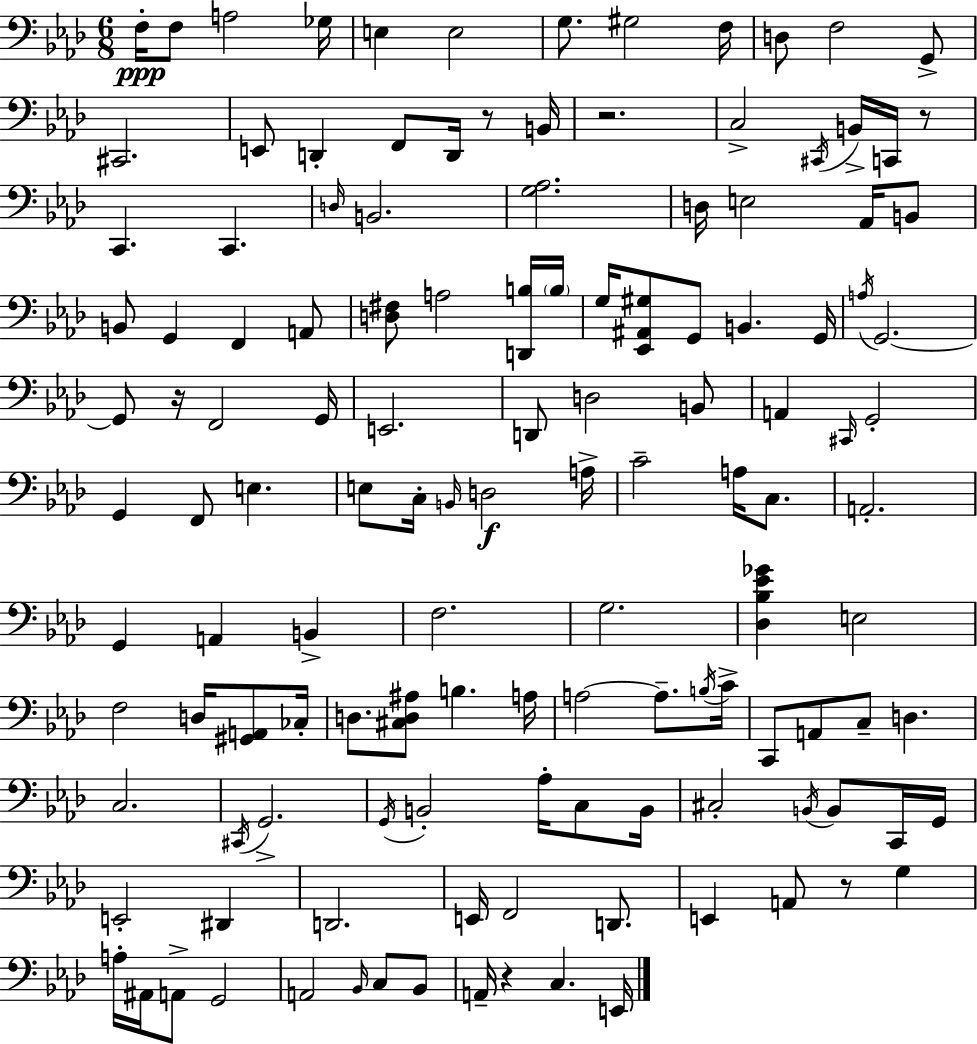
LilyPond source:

{
  \clef bass
  \numericTimeSignature
  \time 6/8
  \key f \minor
  f16-.\ppp f8 a2 ges16 | e4 e2 | g8. gis2 f16 | d8 f2 g,8-> | \break cis,2. | e,8 d,4-. f,8 d,16 r8 b,16 | r2. | c2-> \acciaccatura { cis,16 } b,16-> c,16 r8 | \break c,4. c,4. | \grace { d16 } b,2. | <g aes>2. | d16 e2 aes,16 b,8 | \break b,8 g,4 f,4 a,8 | <d fis>8 a2 <d, b>16 \parenthesize b16 | g16 <ees, ais, gis>8 g,8 b,4. g,16 | \acciaccatura { a16 } g,2.~ | \break g,8 r16 f,2 g,16 | e,2. | d,8 d2 b,8 | a,4 \grace { cis,16 } g,2-. | \break g,4 f,8 e4. | e8 c16-. \grace { b,16 }\f d2 a16-> | c'2-- a16 c8. | a,2.-. | \break g,4 a,4 b,4-> | f2. | g2. | <des bes ees' ges'>4 e2 | \break f2 d16 <gis, a,>8 ces16-. | d8. <cis d ais>8 b4. a16 | a2~ a8.-- \acciaccatura { b16 } c'16-> | c,8 a,8 c8-- d4. | \break c2. | \acciaccatura { cis,16 } g,2.-> | \acciaccatura { g,16 } b,2-. aes16-. c8 b,16 | cis2-. \acciaccatura { b,16 } b,8 c,16 g,16 | \break e,2-. dis,4 | d,2. | e,16 f,2 d,8. | e,4 a,8 r8 g4 | \break a16-. ais,16 a,8-> g,2 | a,2 \grace { bes,16 } c8 bes,8 | a,16-- r4 c4. e,16 | \bar "|."
}